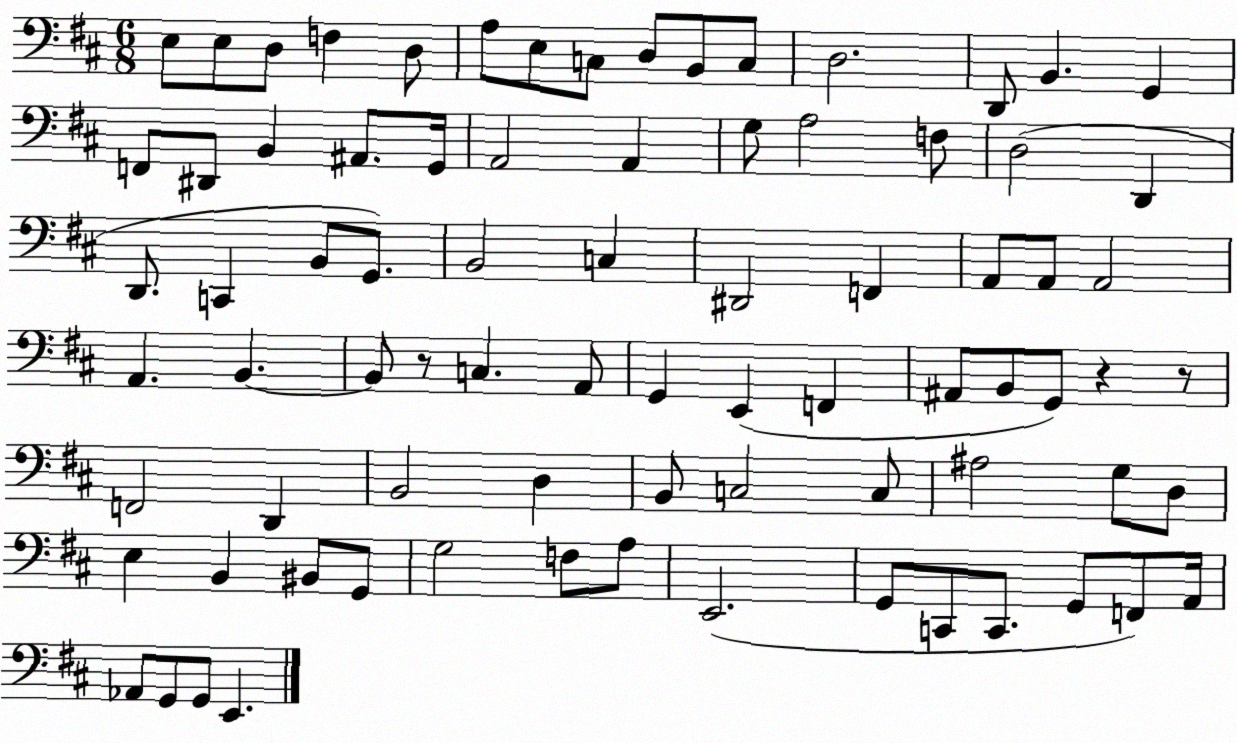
X:1
T:
M:6/8
L:1/8
K:D clef=bass
E, E, D, =F,2 D, | A, E, =C, D, B,, =C, | D,6 | D,, B,,3 G,,2 |
=F,, ^D,, B,,2 ^A,,3/2 G,,/2 | A,,4 A,,2 | G, A,4 =F, | (D,4 D,,2 |
D,,3/2 =C,,2 B,, G,,3/2) | B,,4 =C,2 | ^D,,4 =F,,2 | A,, A,, A,,4 |
A,,3 B,,3- | B,, z =C,3 A,, | G,,2 (E,,2 =F,,2 | ^A,, B,, G,,) z2 z |
=F,,4 D,,2 | B,,4 D,2 | B,, =C,4 =C, | ^A,4 G, D, |
E,2 B,,2 ^B,, G,, | G,4 =F, A, | (E,,6 | G,, =C,, =C,,3/2 G,, =F,,) A,,/2 |
_A,, G,, G,, E,,3 |]